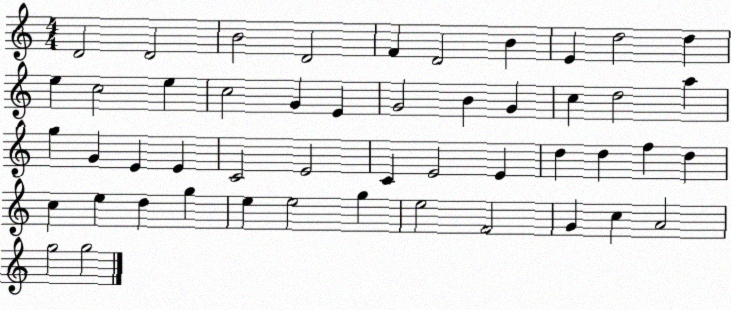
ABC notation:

X:1
T:
M:4/4
L:1/8
K:C
D4 D4 | B4 D4 | F2 D4 B2 | E2 d4 d2 |
e2 c4 e2 | c4 G2 E2 | G4 B2 G2 | c2 d4 a2 |
g2 G2 E2 E2 | C4 E4 | C2 E4 E2 | d2 d2 f2 d2 |
c2 e2 d2 g2 | e2 e4 g2 | e4 F4 | G2 c2 A4 |
g4 g4 |]